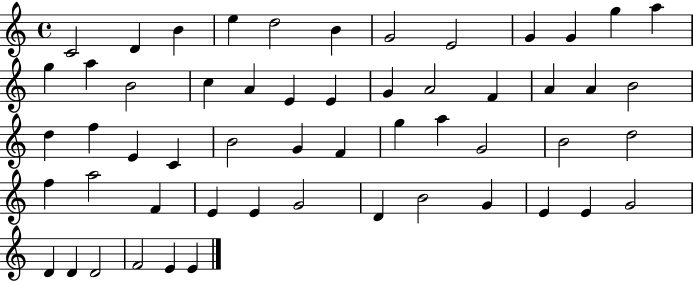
X:1
T:
M:C
L:1/8
K:C
C4 D2 B2 | e2 d4 B2 | G4 E4 | G2 G2 g2 a2 |
g2 a2 B4 | c2 A2 E2 E2 | G2 A4 F2 | A2 A2 B4 |
d2 f2 E2 C2 | B4 G2 F2 | g2 a2 G4 | B4 d4 |
f2 a4 F2 | E2 E2 G4 | D2 B4 G2 | E2 E2 G4 |
D2 D2 D4 | F4 E2 E2 |]